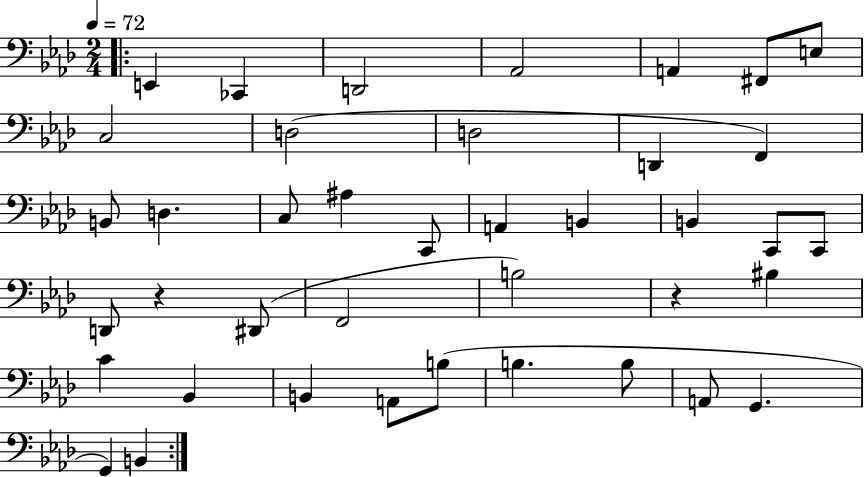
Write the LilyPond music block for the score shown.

{
  \clef bass
  \numericTimeSignature
  \time 2/4
  \key aes \major
  \tempo 4 = 72
  \repeat volta 2 { \bar ".|:" e,4 ces,4 | d,2 | aes,2 | a,4 fis,8 e8 | \break c2 | d2( | d2 | d,4 f,4) | \break b,8 d4. | c8 ais4 c,8 | a,4 b,4 | b,4 c,8 c,8 | \break d,8 r4 dis,8( | f,2 | b2) | r4 bis4 | \break c'4 bes,4 | b,4 a,8 b8( | b4. b8 | a,8 g,4. | \break g,4) b,4 | }
}